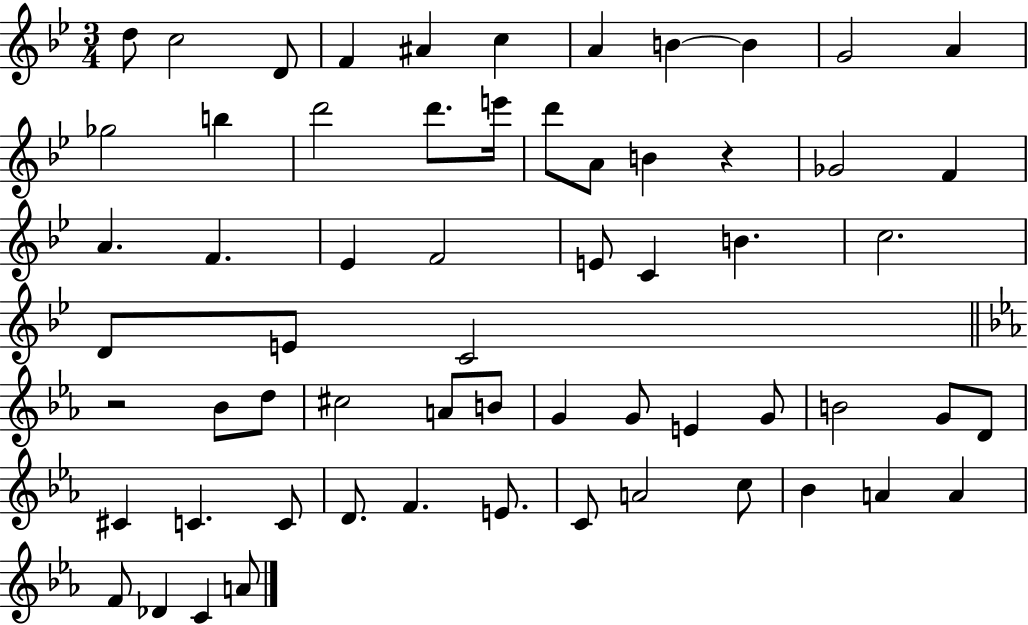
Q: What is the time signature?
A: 3/4